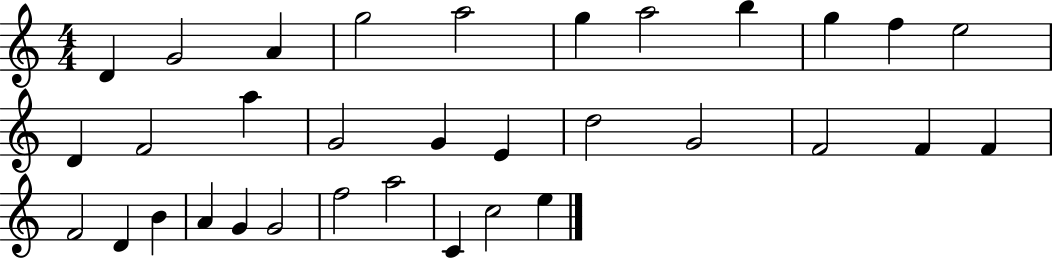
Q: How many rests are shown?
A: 0